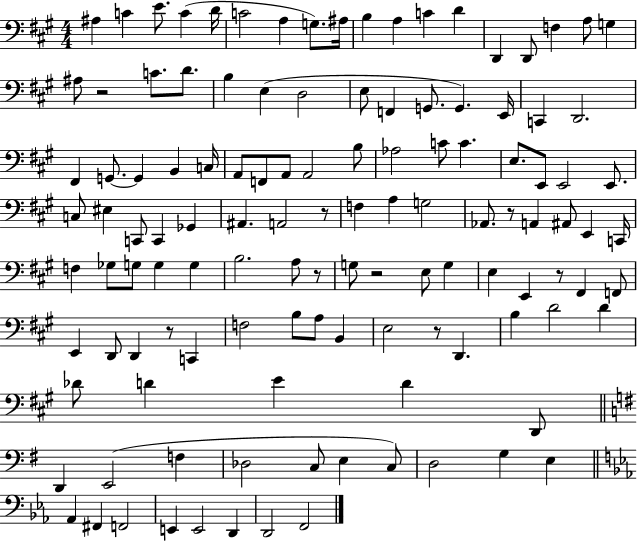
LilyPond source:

{
  \clef bass
  \numericTimeSignature
  \time 4/4
  \key a \major
  ais4 c'4 e'8. c'4( d'16 | c'2 a4 g8.) ais16 | b4 a4 c'4 d'4 | d,4 d,8 f4 a8 g4 | \break ais8 r2 c'8. d'8. | b4 e4( d2 | e8 f,4 g,8. g,4.) e,16 | c,4 d,2. | \break fis,4 g,8.~ g,4 b,4 c16 | a,8 f,8 a,8 a,2 b8 | aes2 c'8 c'4. | e8. e,8 e,2 e,8. | \break c8 eis4 c,8 c,4 ges,4 | ais,4. a,2 r8 | f4 a4 g2 | aes,8. r8 a,4 ais,8 e,4 c,16 | \break f4 ges8 g8 g4 g4 | b2. a8 r8 | g8 r2 e8 g4 | e4 e,4 r8 fis,4 f,8 | \break e,4 d,8 d,4 r8 c,4 | f2 b8 a8 b,4 | e2 r8 d,4. | b4 d'2 d'4 | \break des'8 d'4 e'4 d'4 d,8 | \bar "||" \break \key e \minor d,4 e,2( f4 | des2 c8 e4 c8) | d2 g4 e4 | \bar "||" \break \key ees \major aes,4 fis,4 f,2 | e,4 e,2 d,4 | d,2 f,2 | \bar "|."
}